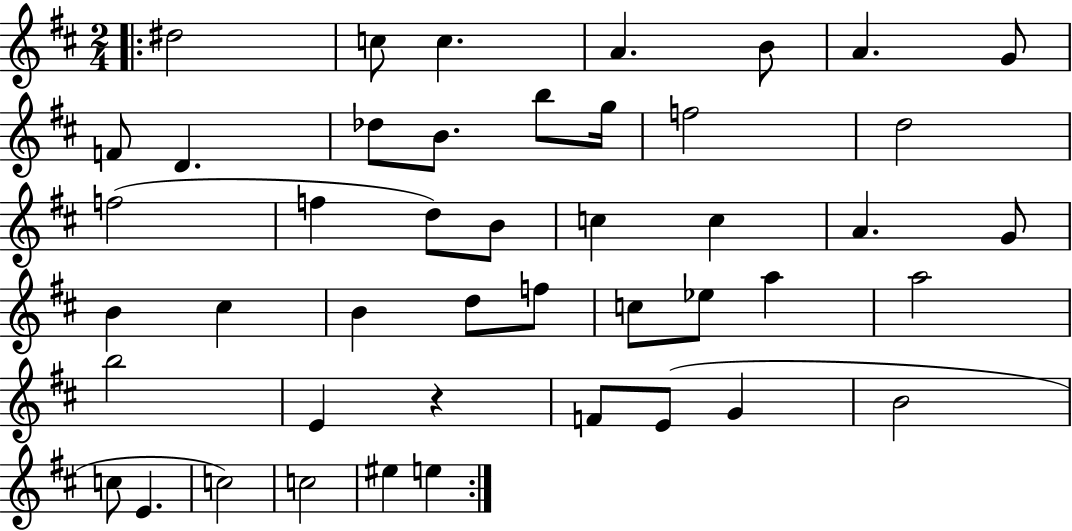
X:1
T:
M:2/4
L:1/8
K:D
|: ^d4 | =c =c3 | A3 B | A3 G |
=F D3 | _d B3/2 b g/2 | =f4 | d4 |
(=f4 | =f2 d) B | =c2 =c2 | A3 G |
B2 c2 | B2 d =f | =c _e a2 | a4 |
b4 | E2 z2 | =F (E G2 | B4 |
=c E3 | =c4) | =c4 | ^e2 =e2 :|